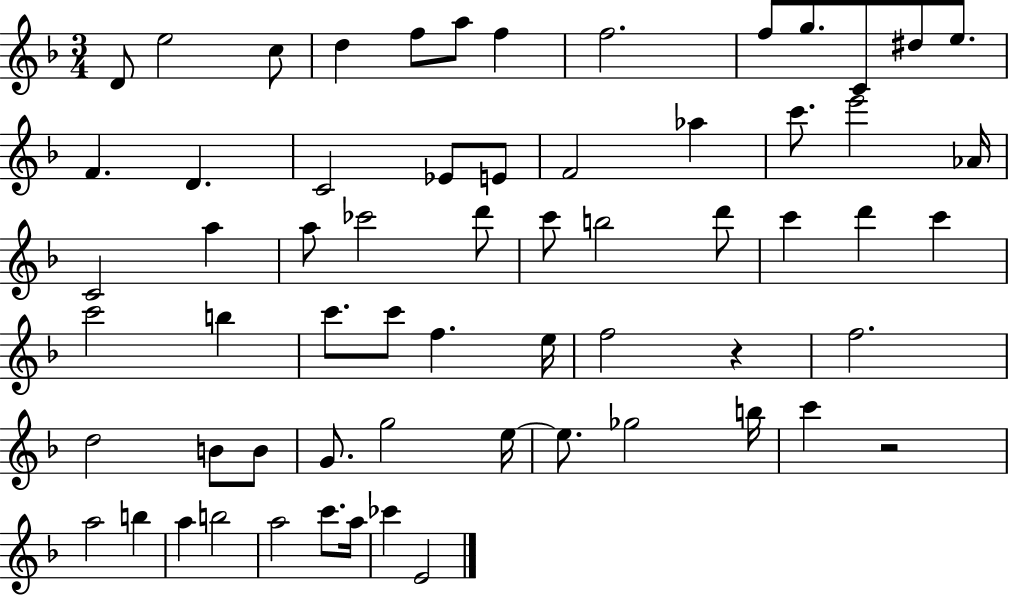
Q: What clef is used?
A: treble